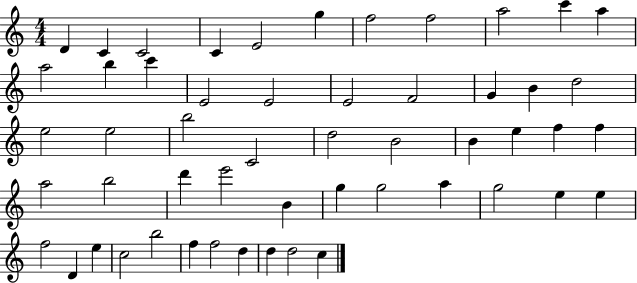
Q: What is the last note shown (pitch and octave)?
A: C5